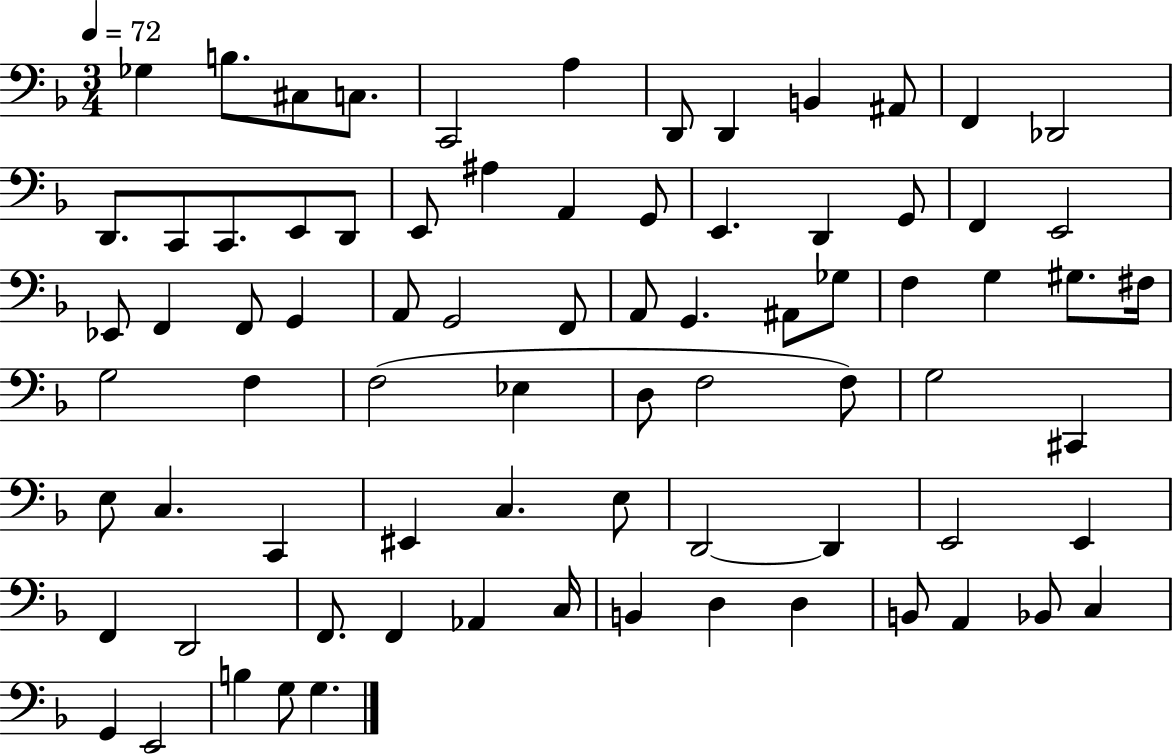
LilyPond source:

{
  \clef bass
  \numericTimeSignature
  \time 3/4
  \key f \major
  \tempo 4 = 72
  ges4 b8. cis8 c8. | c,2 a4 | d,8 d,4 b,4 ais,8 | f,4 des,2 | \break d,8. c,8 c,8. e,8 d,8 | e,8 ais4 a,4 g,8 | e,4. d,4 g,8 | f,4 e,2 | \break ees,8 f,4 f,8 g,4 | a,8 g,2 f,8 | a,8 g,4. ais,8 ges8 | f4 g4 gis8. fis16 | \break g2 f4 | f2( ees4 | d8 f2 f8) | g2 cis,4 | \break e8 c4. c,4 | eis,4 c4. e8 | d,2~ d,4 | e,2 e,4 | \break f,4 d,2 | f,8. f,4 aes,4 c16 | b,4 d4 d4 | b,8 a,4 bes,8 c4 | \break g,4 e,2 | b4 g8 g4. | \bar "|."
}